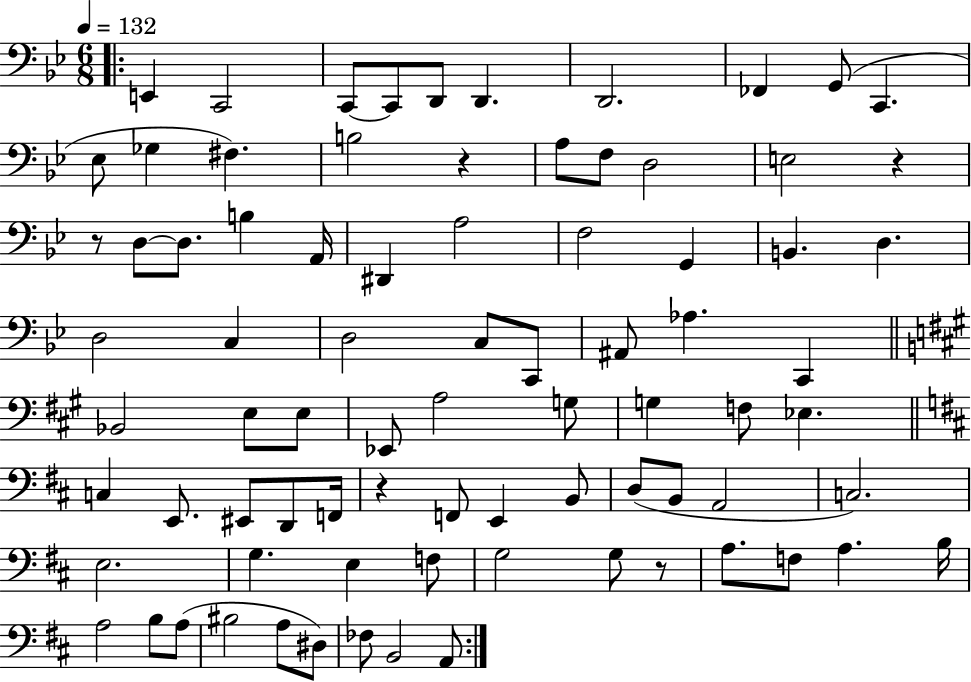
{
  \clef bass
  \numericTimeSignature
  \time 6/8
  \key bes \major
  \tempo 4 = 132
  \repeat volta 2 { \bar ".|:" e,4 c,2 | c,8~ c,8 d,8 d,4. | d,2. | fes,4 g,8( c,4. | \break ees8 ges4 fis4.) | b2 r4 | a8 f8 d2 | e2 r4 | \break r8 d8~ d8. b4 a,16 | dis,4 a2 | f2 g,4 | b,4. d4. | \break d2 c4 | d2 c8 c,8 | ais,8 aes4. c,4 | \bar "||" \break \key a \major bes,2 e8 e8 | ees,8 a2 g8 | g4 f8 ees4. | \bar "||" \break \key d \major c4 e,8. eis,8 d,8 f,16 | r4 f,8 e,4 b,8 | d8( b,8 a,2 | c2.) | \break e2. | g4. e4 f8 | g2 g8 r8 | a8. f8 a4. b16 | \break a2 b8 a8( | bis2 a8 dis8) | fes8 b,2 a,8 | }
}